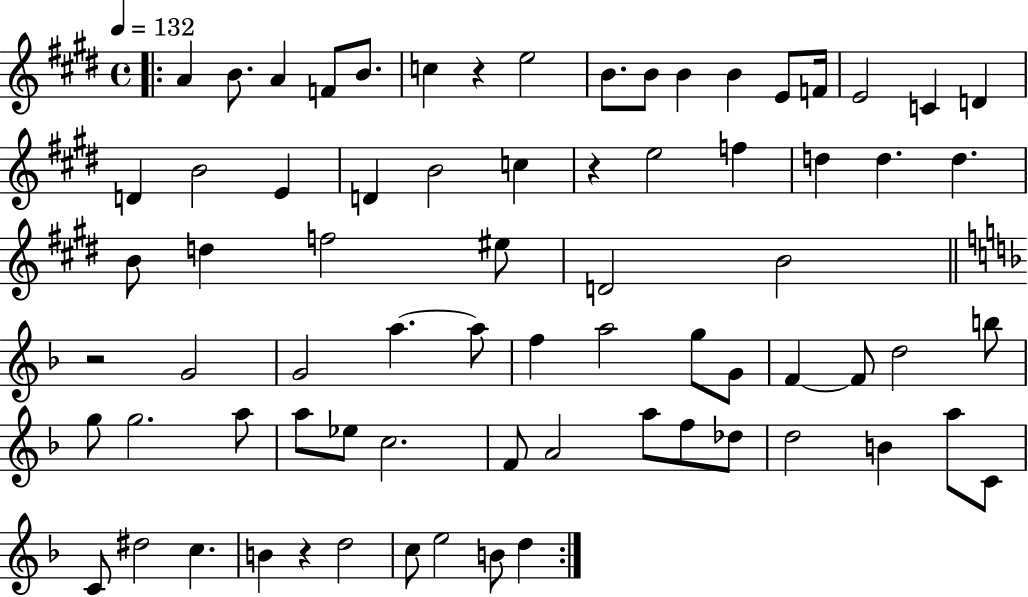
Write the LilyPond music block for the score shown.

{
  \clef treble
  \time 4/4
  \defaultTimeSignature
  \key e \major
  \tempo 4 = 132
  \repeat volta 2 { \bar ".|:" a'4 b'8. a'4 f'8 b'8. | c''4 r4 e''2 | b'8. b'8 b'4 b'4 e'8 f'16 | e'2 c'4 d'4 | \break d'4 b'2 e'4 | d'4 b'2 c''4 | r4 e''2 f''4 | d''4 d''4. d''4. | \break b'8 d''4 f''2 eis''8 | d'2 b'2 | \bar "||" \break \key d \minor r2 g'2 | g'2 a''4.~ a''8 | f''4 a''2 g''8 g'8 | f'4~ f'8 d''2 b''8 | \break g''8 g''2. a''8 | a''8 ees''8 c''2. | f'8 a'2 a''8 f''8 des''8 | d''2 b'4 a''8 c'8 | \break c'8 dis''2 c''4. | b'4 r4 d''2 | c''8 e''2 b'8 d''4 | }
}